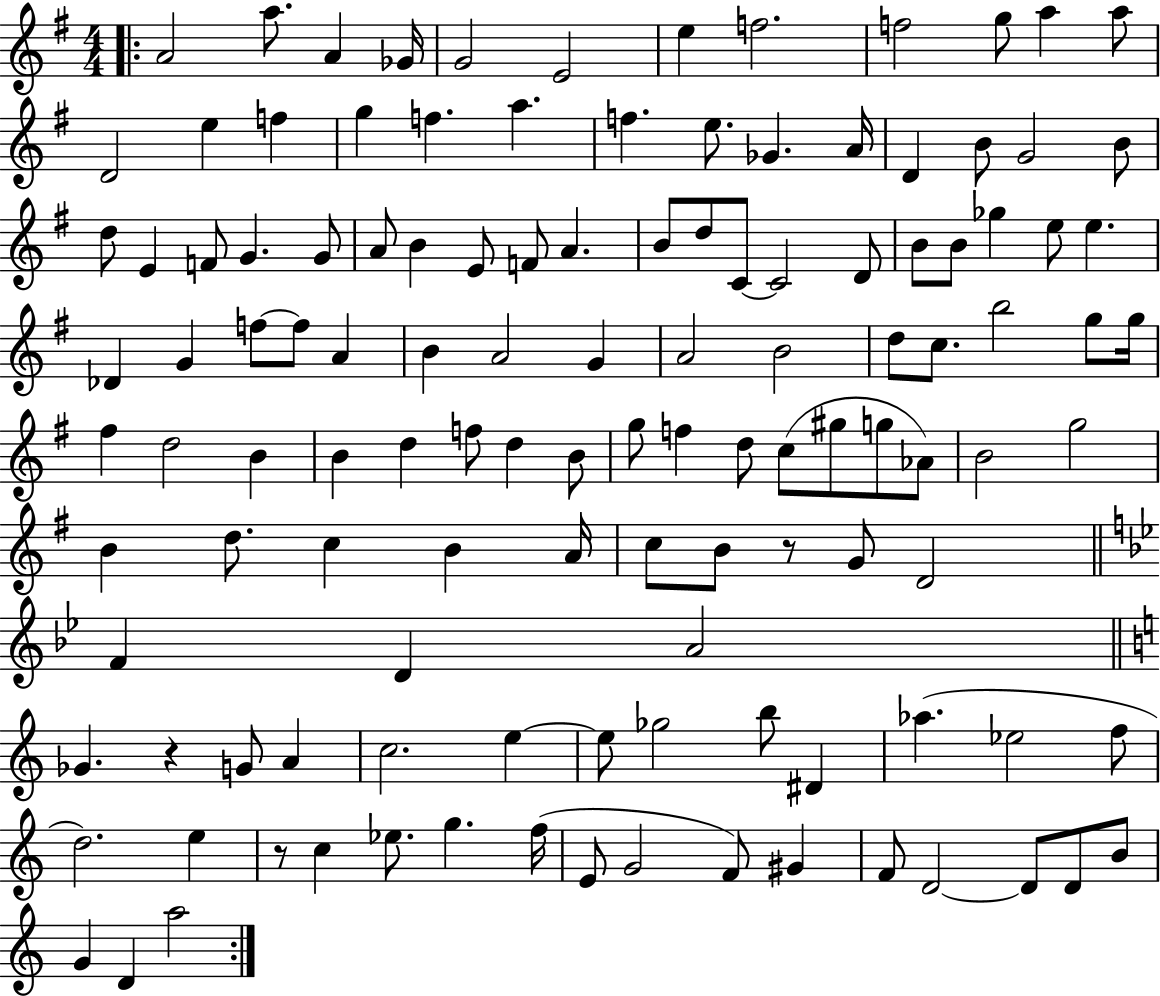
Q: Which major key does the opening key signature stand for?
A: G major